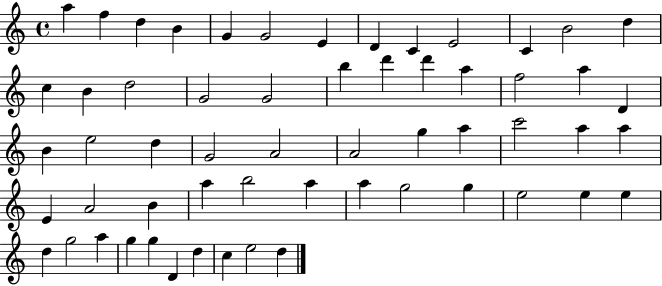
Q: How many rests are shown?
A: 0